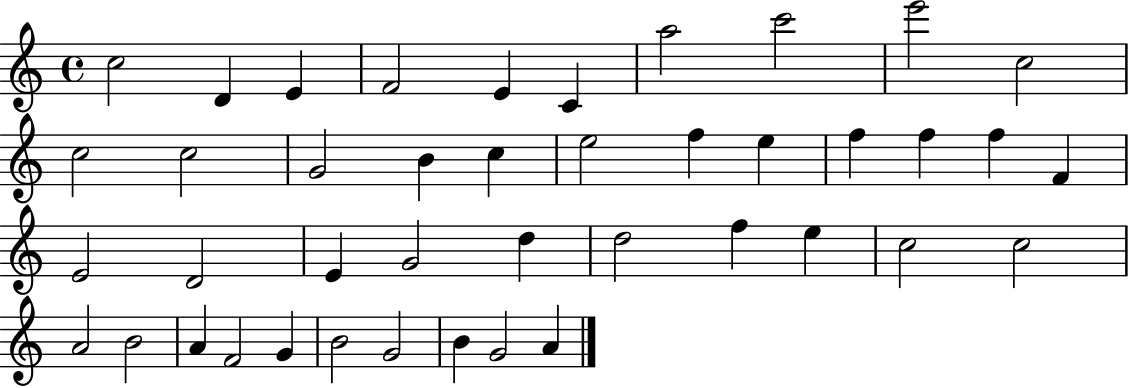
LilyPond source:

{
  \clef treble
  \time 4/4
  \defaultTimeSignature
  \key c \major
  c''2 d'4 e'4 | f'2 e'4 c'4 | a''2 c'''2 | e'''2 c''2 | \break c''2 c''2 | g'2 b'4 c''4 | e''2 f''4 e''4 | f''4 f''4 f''4 f'4 | \break e'2 d'2 | e'4 g'2 d''4 | d''2 f''4 e''4 | c''2 c''2 | \break a'2 b'2 | a'4 f'2 g'4 | b'2 g'2 | b'4 g'2 a'4 | \break \bar "|."
}